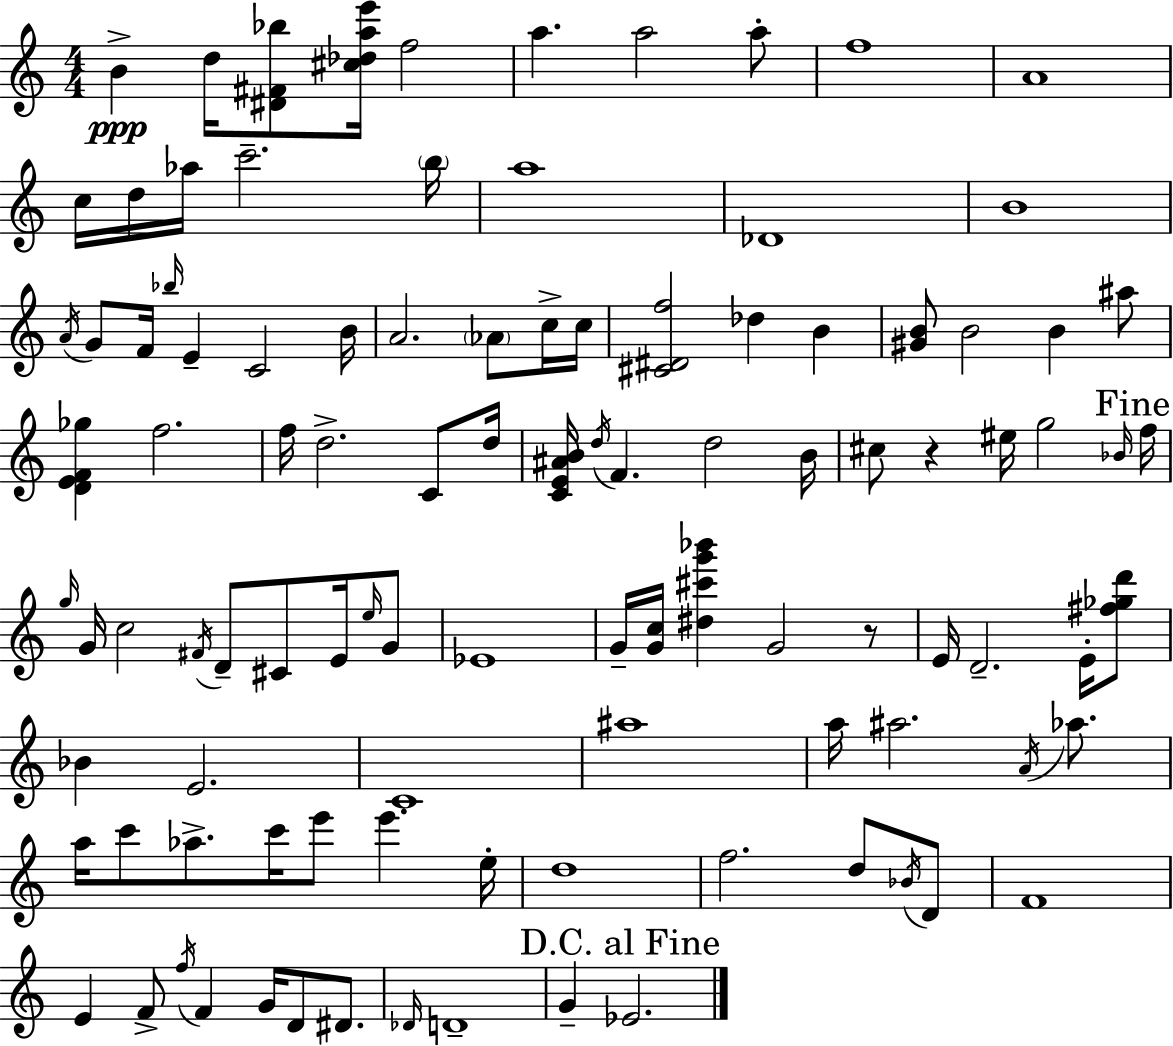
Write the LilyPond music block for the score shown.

{
  \clef treble
  \numericTimeSignature
  \time 4/4
  \key c \major
  b'4->\ppp d''16 <dis' fis' bes''>8 <cis'' des'' a'' e'''>16 f''2 | a''4. a''2 a''8-. | f''1 | a'1 | \break c''16 d''16 aes''16 c'''2.-- \parenthesize b''16 | a''1 | des'1 | b'1 | \break \acciaccatura { a'16 } g'8 f'16 \grace { bes''16 } e'4-- c'2 b'16 | a'2. \parenthesize aes'8 c''16-> c''16 | <cis' dis' f''>2 des''4 b'4 | <gis' b'>8 b'2 b'4 ais''8 | \break <d' e' f' ges''>4 f''2. | f''16 d''2.-> c'8 d''16 | <c' e' ais' b'>16 \acciaccatura { d''16 } f'4. d''2 b'16 | cis''8 r4 eis''16 g''2 \grace { bes'16 } f''16 | \break \once \override Score.RehearsalMark.break-visibility = #begin-of-line-invisible \once \override Score.RehearsalMark.self-alignment-X = #RIGHT \mark "Fine" \grace { g''16 } g'16 c''2 \acciaccatura { fis'16 } d'8-- cis'8 e'16 \grace { e''16 } g'8 | ees'1 | g'16-- <g' c''>16 <dis'' cis''' g''' bes'''>4 g'2 r8 | e'16 d'2.-- e'16-. <fis'' ges'' d'''>8 | \break bes'4 e'2. | c'1 | ais''1 | a''16 ais''2. \acciaccatura { a'16 } aes''8. | \break a''16 c'''8 aes''8.-> c'''16 e'''8 e'''4. e''16-. | d''1 | f''2. d''8 \acciaccatura { bes'16 } d'8 | f'1 | \break e'4 f'8-> \acciaccatura { f''16 } f'4 g'16 d'8 dis'8. | \grace { des'16 } d'1-- | g'4-- ees'2. | \once \override Score.RehearsalMark.break-visibility = #begin-of-line-invisible \once \override Score.RehearsalMark.self-alignment-X = #RIGHT \mark "D.C. al Fine" \bar "|."
}